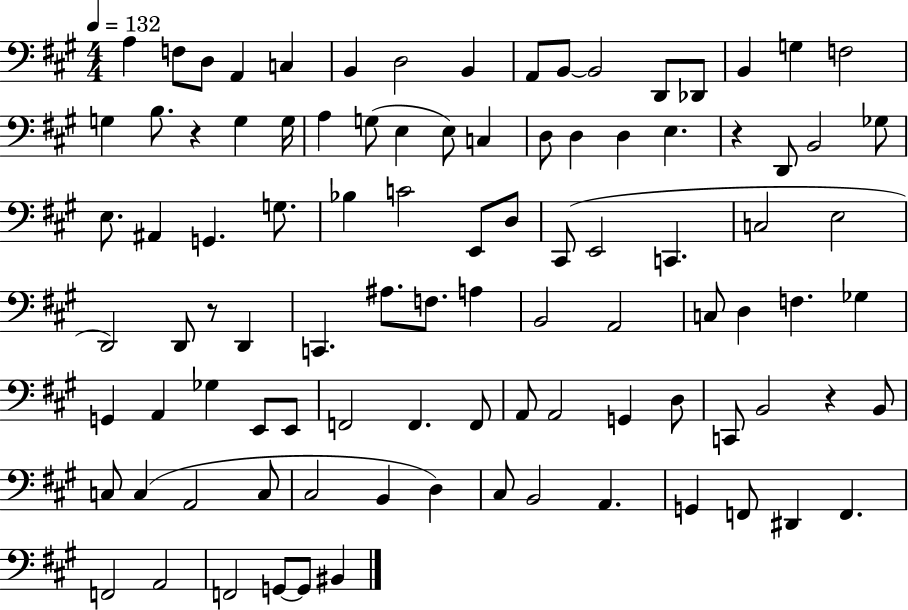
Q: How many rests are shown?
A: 4